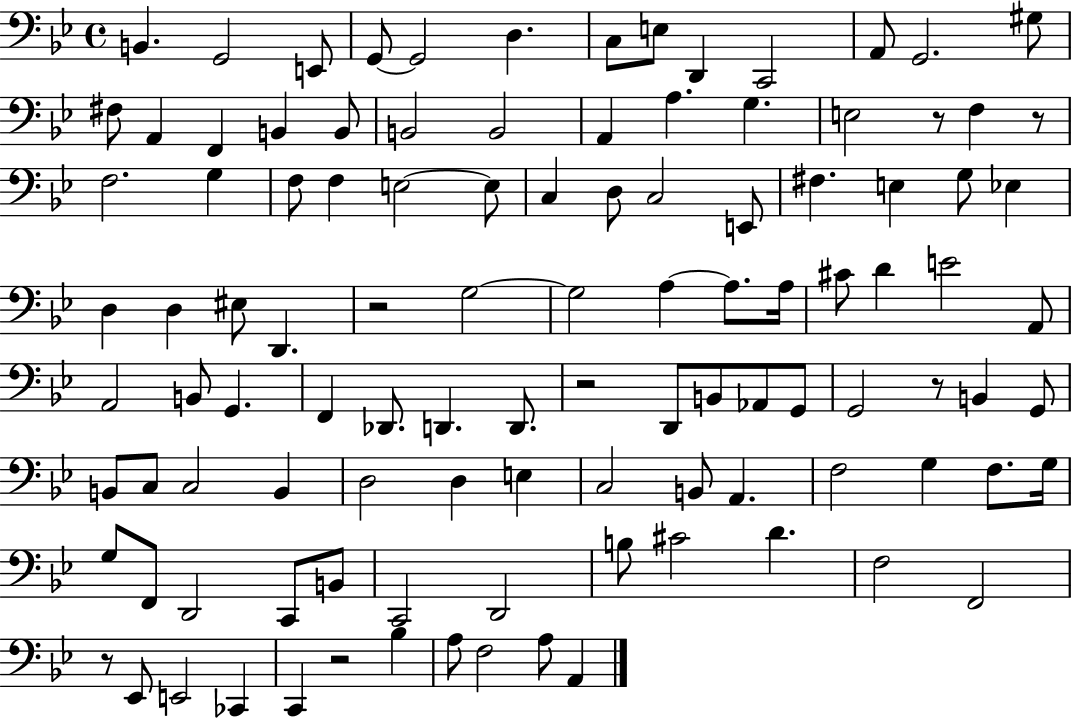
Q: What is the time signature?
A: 4/4